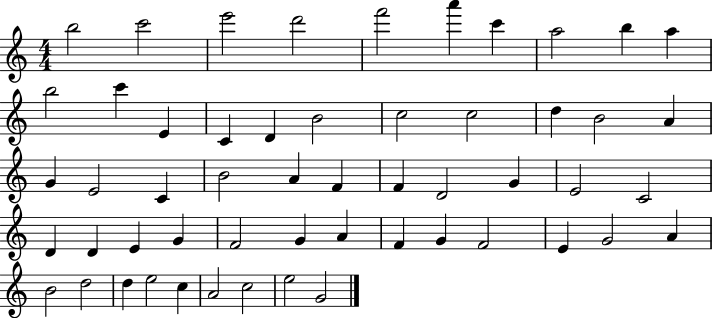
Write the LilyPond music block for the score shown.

{
  \clef treble
  \numericTimeSignature
  \time 4/4
  \key c \major
  b''2 c'''2 | e'''2 d'''2 | f'''2 a'''4 c'''4 | a''2 b''4 a''4 | \break b''2 c'''4 e'4 | c'4 d'4 b'2 | c''2 c''2 | d''4 b'2 a'4 | \break g'4 e'2 c'4 | b'2 a'4 f'4 | f'4 d'2 g'4 | e'2 c'2 | \break d'4 d'4 e'4 g'4 | f'2 g'4 a'4 | f'4 g'4 f'2 | e'4 g'2 a'4 | \break b'2 d''2 | d''4 e''2 c''4 | a'2 c''2 | e''2 g'2 | \break \bar "|."
}